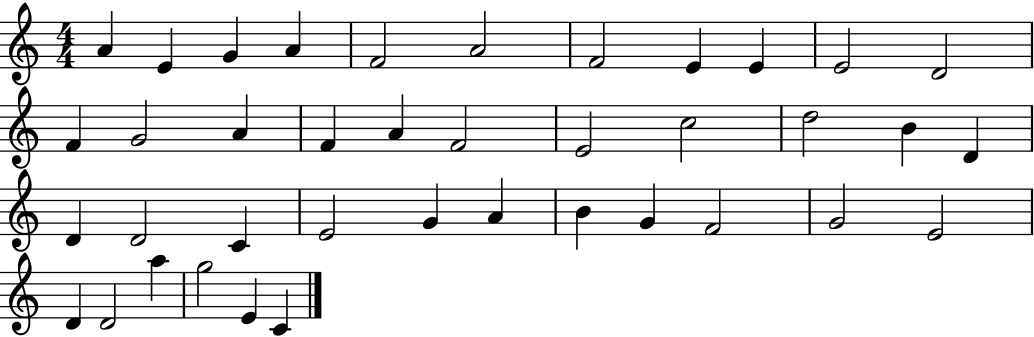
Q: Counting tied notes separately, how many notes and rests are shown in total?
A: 39